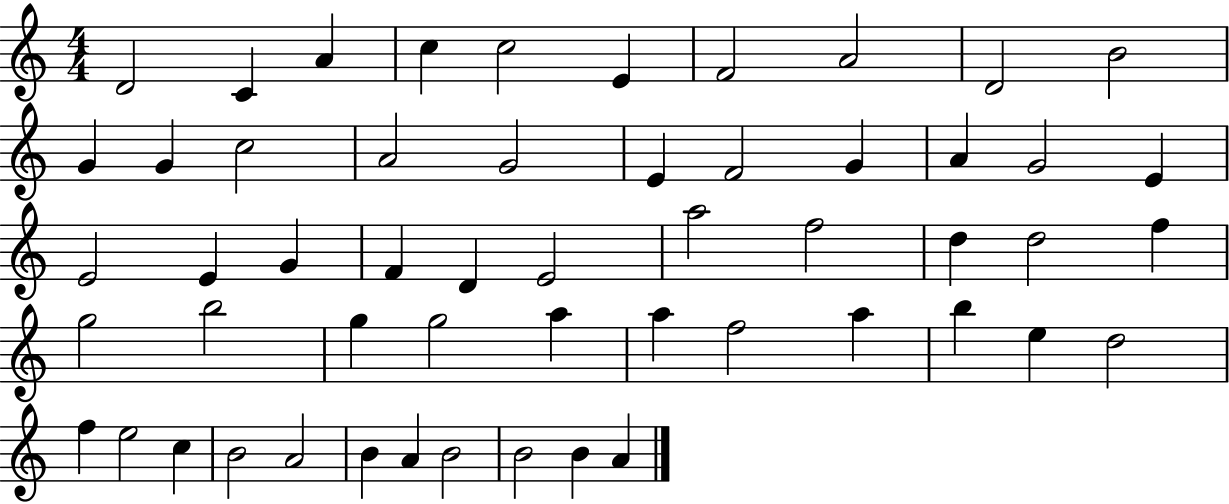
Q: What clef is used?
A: treble